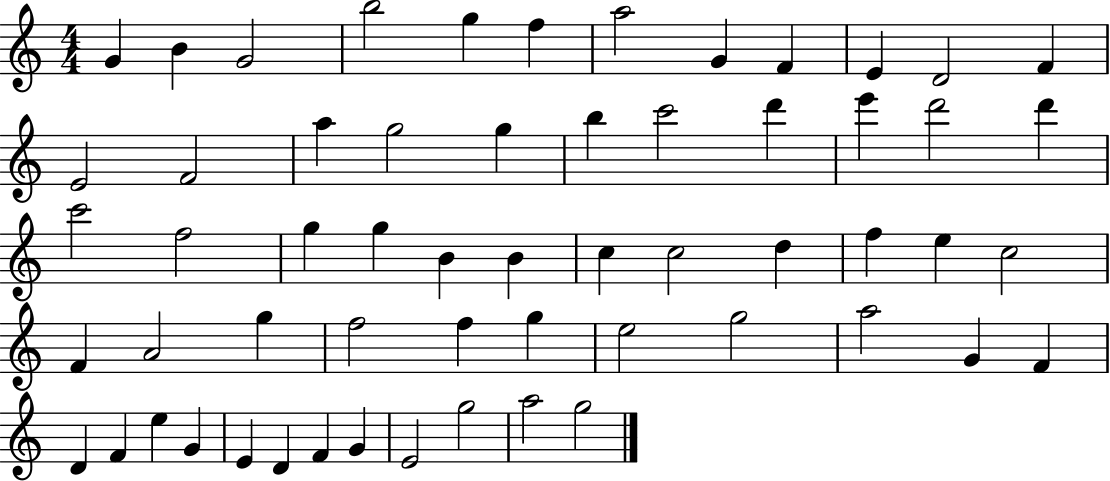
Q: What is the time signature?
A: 4/4